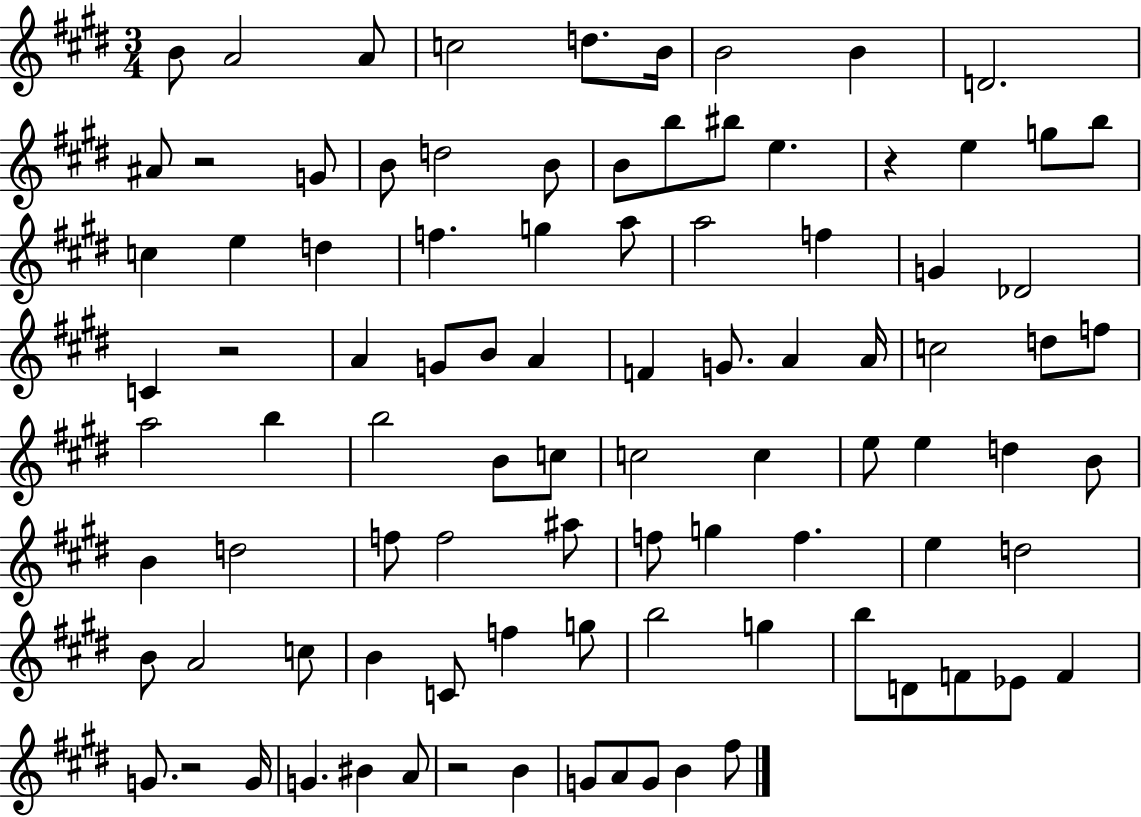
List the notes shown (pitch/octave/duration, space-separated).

B4/e A4/h A4/e C5/h D5/e. B4/s B4/h B4/q D4/h. A#4/e R/h G4/e B4/e D5/h B4/e B4/e B5/e B#5/e E5/q. R/q E5/q G5/e B5/e C5/q E5/q D5/q F5/q. G5/q A5/e A5/h F5/q G4/q Db4/h C4/q R/h A4/q G4/e B4/e A4/q F4/q G4/e. A4/q A4/s C5/h D5/e F5/e A5/h B5/q B5/h B4/e C5/e C5/h C5/q E5/e E5/q D5/q B4/e B4/q D5/h F5/e F5/h A#5/e F5/e G5/q F5/q. E5/q D5/h B4/e A4/h C5/e B4/q C4/e F5/q G5/e B5/h G5/q B5/e D4/e F4/e Eb4/e F4/q G4/e. R/h G4/s G4/q. B#4/q A4/e R/h B4/q G4/e A4/e G4/e B4/q F#5/e